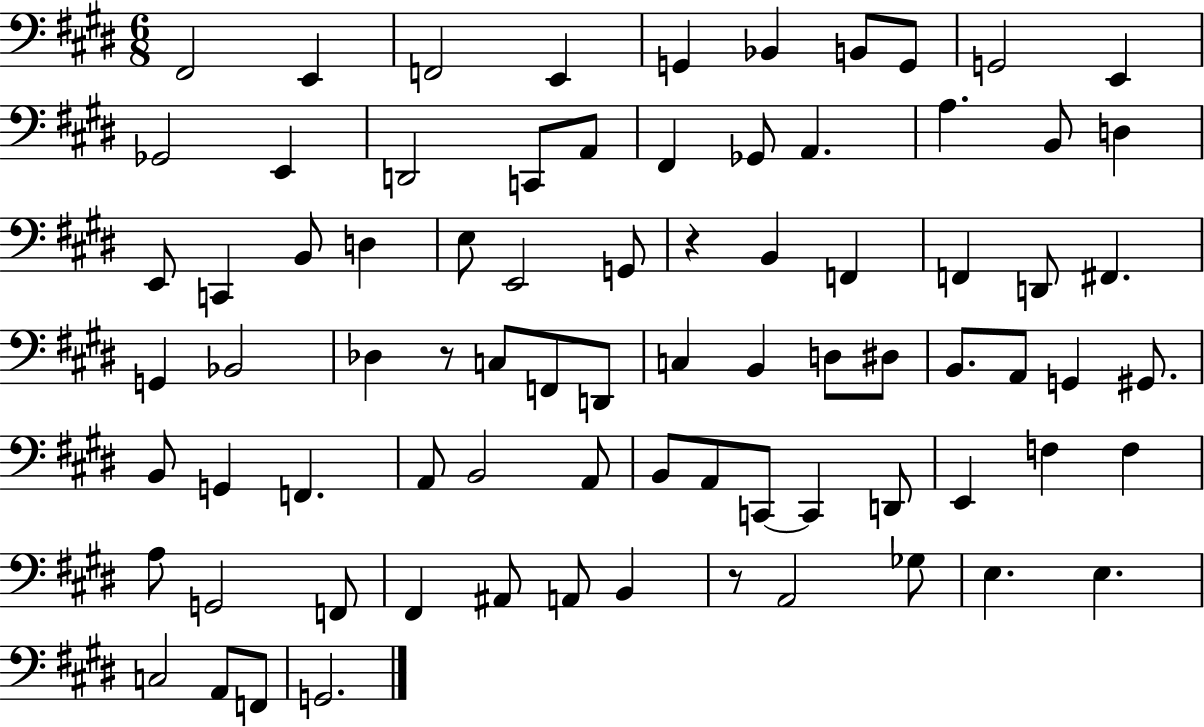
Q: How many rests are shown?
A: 3